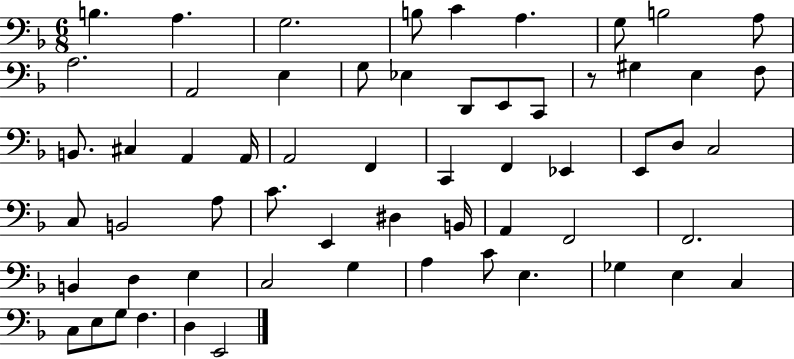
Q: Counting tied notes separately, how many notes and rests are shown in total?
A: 60